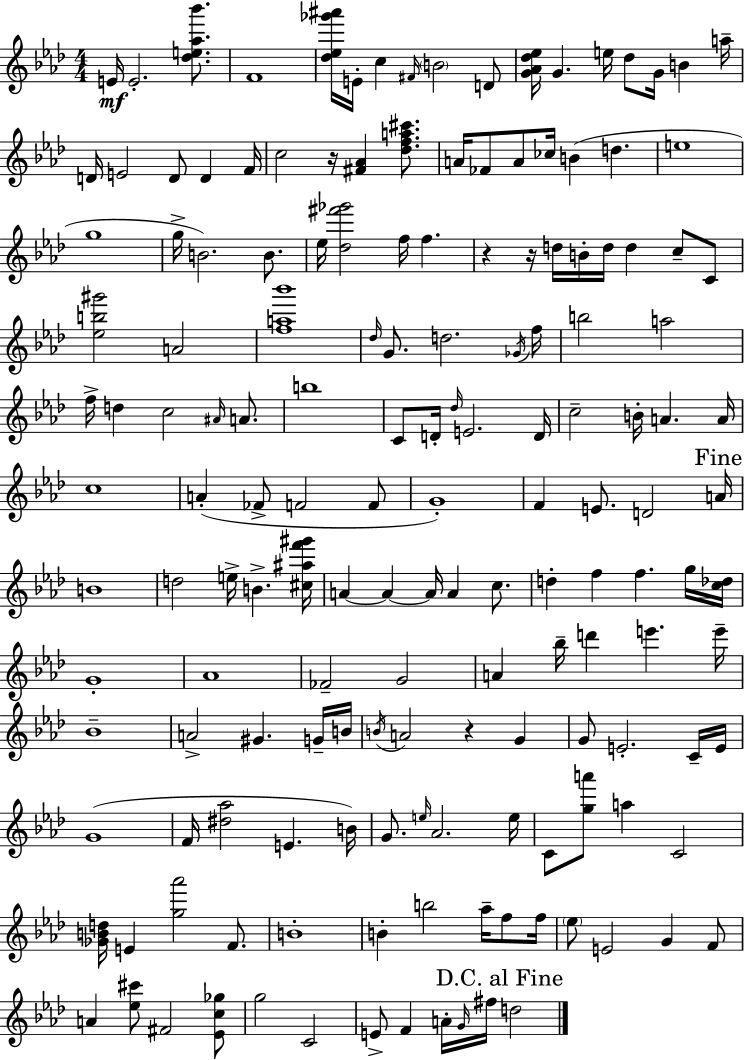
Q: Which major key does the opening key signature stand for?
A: Ab major